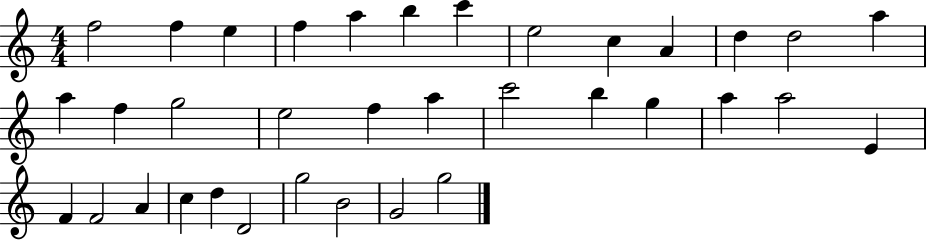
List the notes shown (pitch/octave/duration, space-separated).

F5/h F5/q E5/q F5/q A5/q B5/q C6/q E5/h C5/q A4/q D5/q D5/h A5/q A5/q F5/q G5/h E5/h F5/q A5/q C6/h B5/q G5/q A5/q A5/h E4/q F4/q F4/h A4/q C5/q D5/q D4/h G5/h B4/h G4/h G5/h